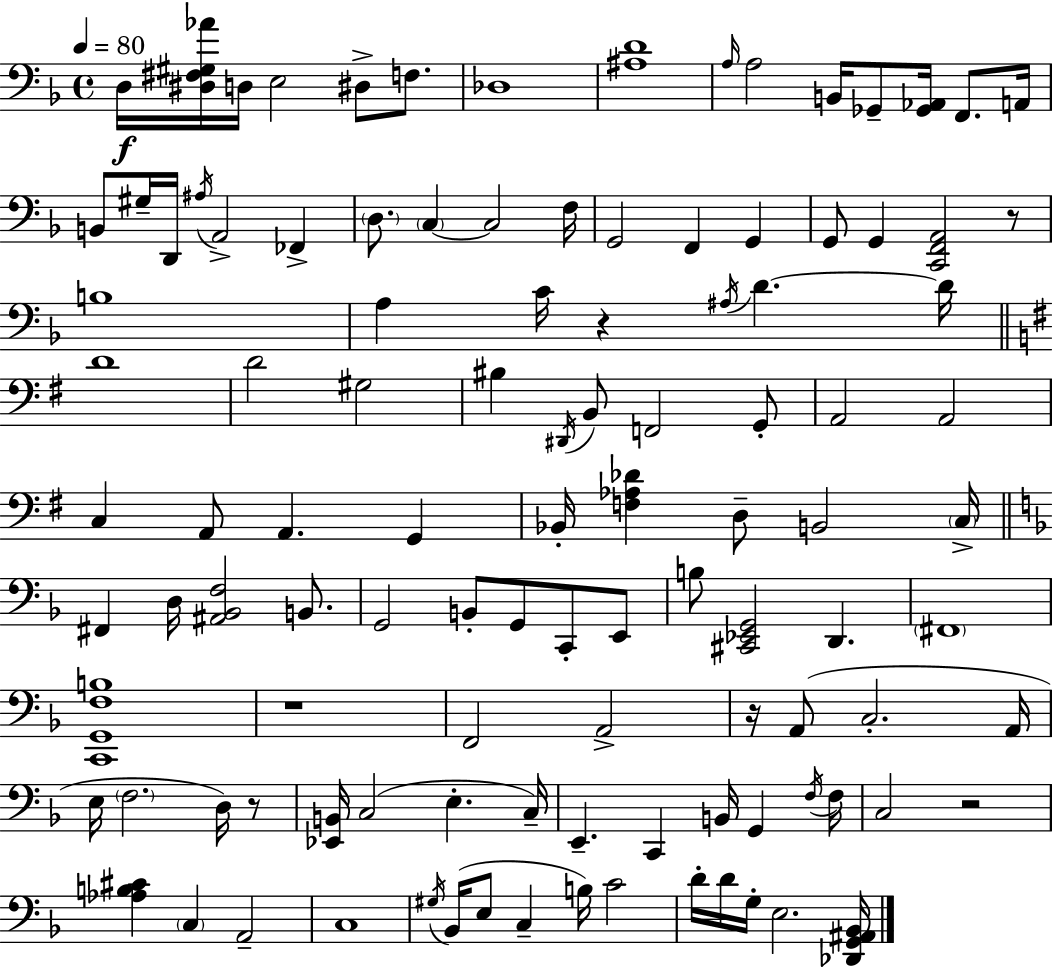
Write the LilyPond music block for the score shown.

{
  \clef bass
  \time 4/4
  \defaultTimeSignature
  \key f \major
  \tempo 4 = 80
  d16\f <dis fis gis aes'>16 d16 e2 dis8-> f8. | des1 | <ais d'>1 | \grace { a16 } a2 b,16 ges,8-- <ges, aes,>16 f,8. a,16 | \break b,8 gis16-- d,16 \acciaccatura { ais16 } a,2-> fes,4-> | \parenthesize d8. \parenthesize c4~ c2 f16 | g,2 f,4 g,4 | g,8 g,4 <c, f, a,>2 r8 | \break b1 | a4 c'16 r4 \acciaccatura { ais16 } d'4.~ d'16 | \bar "||" \break \key e \minor d'1 | d'2 gis2 | bis4 \acciaccatura { dis,16 } b,8 f,2 g,8-. | a,2 a,2 | \break c4 a,8 a,4. g,4 | bes,16-. <f aes des'>4 d8-- b,2 \parenthesize c16-> | \bar "||" \break \key d \minor fis,4 d16 <ais, bes, f>2 b,8. | g,2 b,8-. g,8 c,8-. e,8 | b8 <cis, ees, g,>2 d,4. | \parenthesize fis,1 | \break <c, g, f b>1 | r1 | f,2 a,2-> | r16 a,8( c2.-. a,16 | \break e16 \parenthesize f2. d16) r8 | <ees, b,>16 c2( e4.-. c16--) | e,4.-- c,4 b,16 g,4 \acciaccatura { f16 } f16 | c2 r2 | \break <aes b cis'>4 \parenthesize c4 a,2-- | c1 | \acciaccatura { gis16 } bes,16( e8 c4-- b16) c'2 | d'16-. d'16 g16-. e2. <des, g, ais, bes,>16 | \break \bar "|."
}